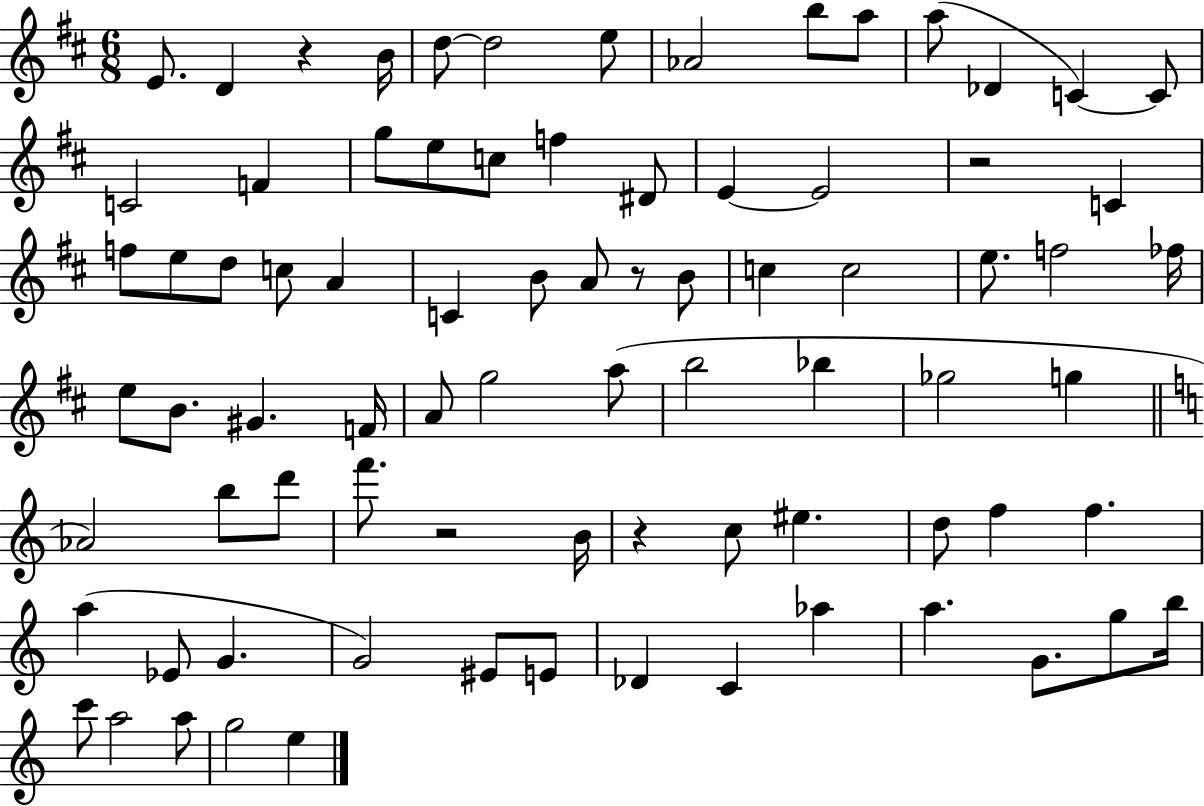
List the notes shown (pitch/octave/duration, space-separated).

E4/e. D4/q R/q B4/s D5/e D5/h E5/e Ab4/h B5/e A5/e A5/e Db4/q C4/q C4/e C4/h F4/q G5/e E5/e C5/e F5/q D#4/e E4/q E4/h R/h C4/q F5/e E5/e D5/e C5/e A4/q C4/q B4/e A4/e R/e B4/e C5/q C5/h E5/e. F5/h Fb5/s E5/e B4/e. G#4/q. F4/s A4/e G5/h A5/e B5/h Bb5/q Gb5/h G5/q Ab4/h B5/e D6/e F6/e. R/h B4/s R/q C5/e E#5/q. D5/e F5/q F5/q. A5/q Eb4/e G4/q. G4/h E#4/e E4/e Db4/q C4/q Ab5/q A5/q. G4/e. G5/e B5/s C6/e A5/h A5/e G5/h E5/q